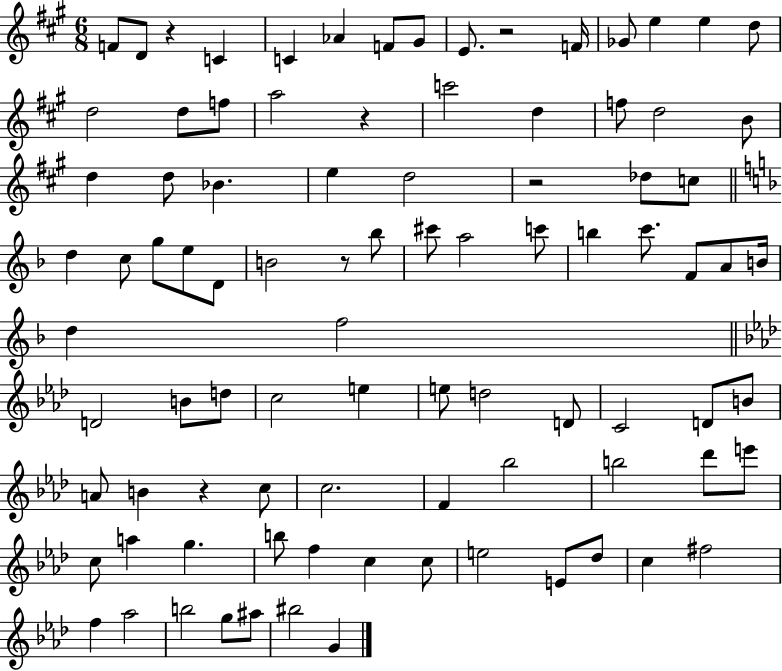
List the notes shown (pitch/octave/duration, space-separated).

F4/e D4/e R/q C4/q C4/q Ab4/q F4/e G#4/e E4/e. R/h F4/s Gb4/e E5/q E5/q D5/e D5/h D5/e F5/e A5/h R/q C6/h D5/q F5/e D5/h B4/e D5/q D5/e Bb4/q. E5/q D5/h R/h Db5/e C5/e D5/q C5/e G5/e E5/e D4/e B4/h R/e Bb5/e C#6/e A5/h C6/e B5/q C6/e. F4/e A4/e B4/s D5/q F5/h D4/h B4/e D5/e C5/h E5/q E5/e D5/h D4/e C4/h D4/e B4/e A4/e B4/q R/q C5/e C5/h. F4/q Bb5/h B5/h Db6/e E6/e C5/e A5/q G5/q. B5/e F5/q C5/q C5/e E5/h E4/e Db5/e C5/q F#5/h F5/q Ab5/h B5/h G5/e A#5/e B#5/h G4/q